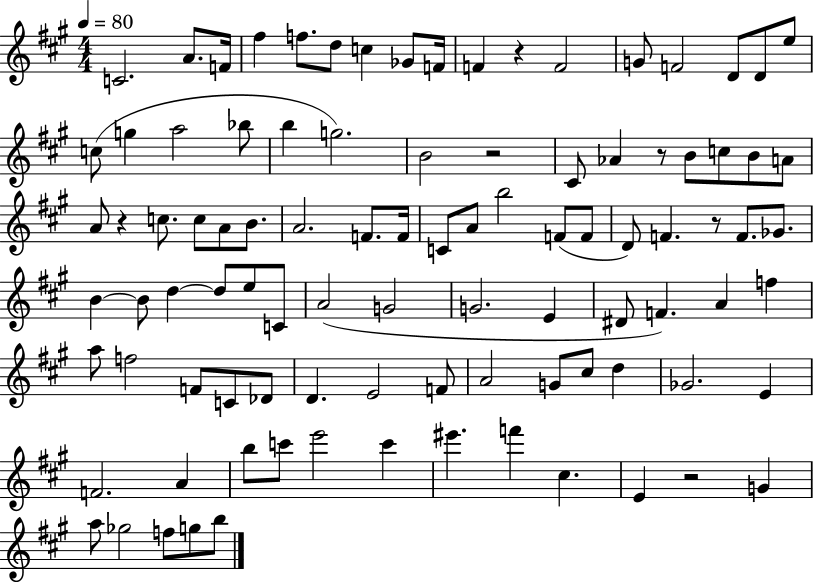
C4/h. A4/e. F4/s F#5/q F5/e. D5/e C5/q Gb4/e F4/s F4/q R/q F4/h G4/e F4/h D4/e D4/e E5/e C5/e G5/q A5/h Bb5/e B5/q G5/h. B4/h R/h C#4/e Ab4/q R/e B4/e C5/e B4/e A4/e A4/e R/q C5/e. C5/e A4/e B4/e. A4/h. F4/e. F4/s C4/e A4/e B5/h F4/e F4/e D4/e F4/q. R/e F4/e. Gb4/e. B4/q B4/e D5/q D5/e E5/e C4/e A4/h G4/h G4/h. E4/q D#4/e F4/q. A4/q F5/q A5/e F5/h F4/e C4/e Db4/e D4/q. E4/h F4/e A4/h G4/e C#5/e D5/q Gb4/h. E4/q F4/h. A4/q B5/e C6/e E6/h C6/q E#6/q. F6/q C#5/q. E4/q R/h G4/q A5/e Gb5/h F5/e G5/e B5/e